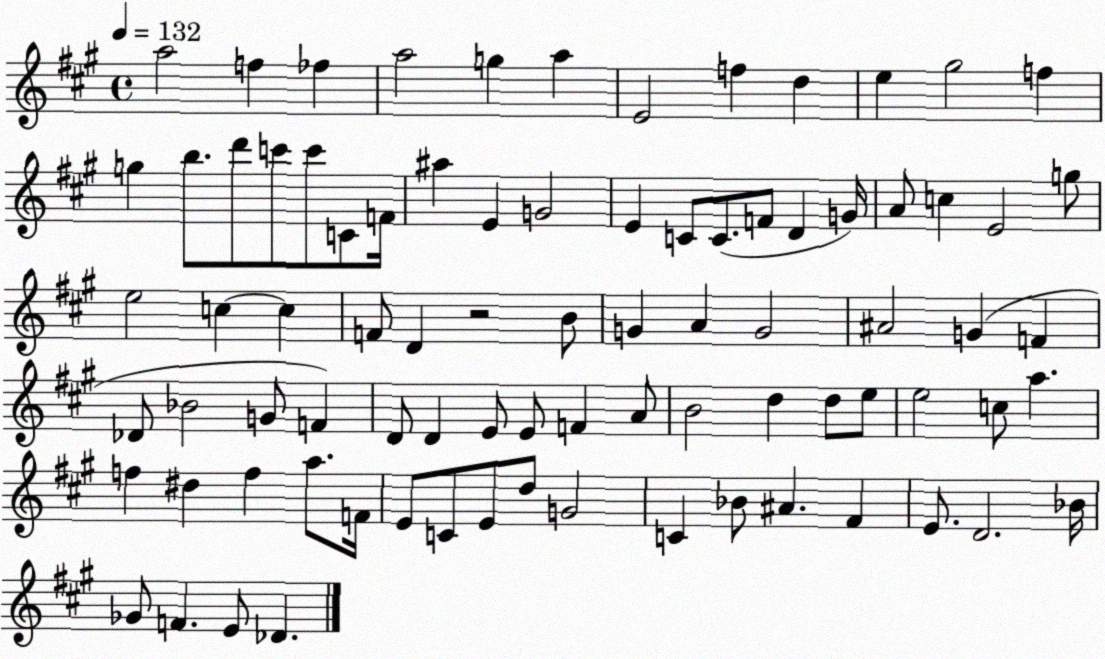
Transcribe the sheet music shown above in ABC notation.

X:1
T:
M:C
L:1/8
Q:1/4=132
K:A
a4 =f2 _f2 | a4 =g2 a2 | E4 =f2 d2 | e2 g4 =f2 |
=g2 b3/2 d' =c' =c' =C =F/2 | ^a2 E2 =G4 | E2 =C (=C3/2 =F D2 =G/2) | A =c2 E4 =g |
e4 =c2- =c2 | =F D2 z4 B | =G2 A2 =G4 | ^A4 (=G2 =F2 |
_D _B4 =G =F2) | D D2 E E =F2 A | B4 d2 d e | e4 =c a3 |
=f2 ^d2 =f2 a3/2 =F/2 | E =C E d =G4 | =C2 _B ^A3 F2 | E3/2 D6 _B/2 |
_G =F3 E _D3 |]